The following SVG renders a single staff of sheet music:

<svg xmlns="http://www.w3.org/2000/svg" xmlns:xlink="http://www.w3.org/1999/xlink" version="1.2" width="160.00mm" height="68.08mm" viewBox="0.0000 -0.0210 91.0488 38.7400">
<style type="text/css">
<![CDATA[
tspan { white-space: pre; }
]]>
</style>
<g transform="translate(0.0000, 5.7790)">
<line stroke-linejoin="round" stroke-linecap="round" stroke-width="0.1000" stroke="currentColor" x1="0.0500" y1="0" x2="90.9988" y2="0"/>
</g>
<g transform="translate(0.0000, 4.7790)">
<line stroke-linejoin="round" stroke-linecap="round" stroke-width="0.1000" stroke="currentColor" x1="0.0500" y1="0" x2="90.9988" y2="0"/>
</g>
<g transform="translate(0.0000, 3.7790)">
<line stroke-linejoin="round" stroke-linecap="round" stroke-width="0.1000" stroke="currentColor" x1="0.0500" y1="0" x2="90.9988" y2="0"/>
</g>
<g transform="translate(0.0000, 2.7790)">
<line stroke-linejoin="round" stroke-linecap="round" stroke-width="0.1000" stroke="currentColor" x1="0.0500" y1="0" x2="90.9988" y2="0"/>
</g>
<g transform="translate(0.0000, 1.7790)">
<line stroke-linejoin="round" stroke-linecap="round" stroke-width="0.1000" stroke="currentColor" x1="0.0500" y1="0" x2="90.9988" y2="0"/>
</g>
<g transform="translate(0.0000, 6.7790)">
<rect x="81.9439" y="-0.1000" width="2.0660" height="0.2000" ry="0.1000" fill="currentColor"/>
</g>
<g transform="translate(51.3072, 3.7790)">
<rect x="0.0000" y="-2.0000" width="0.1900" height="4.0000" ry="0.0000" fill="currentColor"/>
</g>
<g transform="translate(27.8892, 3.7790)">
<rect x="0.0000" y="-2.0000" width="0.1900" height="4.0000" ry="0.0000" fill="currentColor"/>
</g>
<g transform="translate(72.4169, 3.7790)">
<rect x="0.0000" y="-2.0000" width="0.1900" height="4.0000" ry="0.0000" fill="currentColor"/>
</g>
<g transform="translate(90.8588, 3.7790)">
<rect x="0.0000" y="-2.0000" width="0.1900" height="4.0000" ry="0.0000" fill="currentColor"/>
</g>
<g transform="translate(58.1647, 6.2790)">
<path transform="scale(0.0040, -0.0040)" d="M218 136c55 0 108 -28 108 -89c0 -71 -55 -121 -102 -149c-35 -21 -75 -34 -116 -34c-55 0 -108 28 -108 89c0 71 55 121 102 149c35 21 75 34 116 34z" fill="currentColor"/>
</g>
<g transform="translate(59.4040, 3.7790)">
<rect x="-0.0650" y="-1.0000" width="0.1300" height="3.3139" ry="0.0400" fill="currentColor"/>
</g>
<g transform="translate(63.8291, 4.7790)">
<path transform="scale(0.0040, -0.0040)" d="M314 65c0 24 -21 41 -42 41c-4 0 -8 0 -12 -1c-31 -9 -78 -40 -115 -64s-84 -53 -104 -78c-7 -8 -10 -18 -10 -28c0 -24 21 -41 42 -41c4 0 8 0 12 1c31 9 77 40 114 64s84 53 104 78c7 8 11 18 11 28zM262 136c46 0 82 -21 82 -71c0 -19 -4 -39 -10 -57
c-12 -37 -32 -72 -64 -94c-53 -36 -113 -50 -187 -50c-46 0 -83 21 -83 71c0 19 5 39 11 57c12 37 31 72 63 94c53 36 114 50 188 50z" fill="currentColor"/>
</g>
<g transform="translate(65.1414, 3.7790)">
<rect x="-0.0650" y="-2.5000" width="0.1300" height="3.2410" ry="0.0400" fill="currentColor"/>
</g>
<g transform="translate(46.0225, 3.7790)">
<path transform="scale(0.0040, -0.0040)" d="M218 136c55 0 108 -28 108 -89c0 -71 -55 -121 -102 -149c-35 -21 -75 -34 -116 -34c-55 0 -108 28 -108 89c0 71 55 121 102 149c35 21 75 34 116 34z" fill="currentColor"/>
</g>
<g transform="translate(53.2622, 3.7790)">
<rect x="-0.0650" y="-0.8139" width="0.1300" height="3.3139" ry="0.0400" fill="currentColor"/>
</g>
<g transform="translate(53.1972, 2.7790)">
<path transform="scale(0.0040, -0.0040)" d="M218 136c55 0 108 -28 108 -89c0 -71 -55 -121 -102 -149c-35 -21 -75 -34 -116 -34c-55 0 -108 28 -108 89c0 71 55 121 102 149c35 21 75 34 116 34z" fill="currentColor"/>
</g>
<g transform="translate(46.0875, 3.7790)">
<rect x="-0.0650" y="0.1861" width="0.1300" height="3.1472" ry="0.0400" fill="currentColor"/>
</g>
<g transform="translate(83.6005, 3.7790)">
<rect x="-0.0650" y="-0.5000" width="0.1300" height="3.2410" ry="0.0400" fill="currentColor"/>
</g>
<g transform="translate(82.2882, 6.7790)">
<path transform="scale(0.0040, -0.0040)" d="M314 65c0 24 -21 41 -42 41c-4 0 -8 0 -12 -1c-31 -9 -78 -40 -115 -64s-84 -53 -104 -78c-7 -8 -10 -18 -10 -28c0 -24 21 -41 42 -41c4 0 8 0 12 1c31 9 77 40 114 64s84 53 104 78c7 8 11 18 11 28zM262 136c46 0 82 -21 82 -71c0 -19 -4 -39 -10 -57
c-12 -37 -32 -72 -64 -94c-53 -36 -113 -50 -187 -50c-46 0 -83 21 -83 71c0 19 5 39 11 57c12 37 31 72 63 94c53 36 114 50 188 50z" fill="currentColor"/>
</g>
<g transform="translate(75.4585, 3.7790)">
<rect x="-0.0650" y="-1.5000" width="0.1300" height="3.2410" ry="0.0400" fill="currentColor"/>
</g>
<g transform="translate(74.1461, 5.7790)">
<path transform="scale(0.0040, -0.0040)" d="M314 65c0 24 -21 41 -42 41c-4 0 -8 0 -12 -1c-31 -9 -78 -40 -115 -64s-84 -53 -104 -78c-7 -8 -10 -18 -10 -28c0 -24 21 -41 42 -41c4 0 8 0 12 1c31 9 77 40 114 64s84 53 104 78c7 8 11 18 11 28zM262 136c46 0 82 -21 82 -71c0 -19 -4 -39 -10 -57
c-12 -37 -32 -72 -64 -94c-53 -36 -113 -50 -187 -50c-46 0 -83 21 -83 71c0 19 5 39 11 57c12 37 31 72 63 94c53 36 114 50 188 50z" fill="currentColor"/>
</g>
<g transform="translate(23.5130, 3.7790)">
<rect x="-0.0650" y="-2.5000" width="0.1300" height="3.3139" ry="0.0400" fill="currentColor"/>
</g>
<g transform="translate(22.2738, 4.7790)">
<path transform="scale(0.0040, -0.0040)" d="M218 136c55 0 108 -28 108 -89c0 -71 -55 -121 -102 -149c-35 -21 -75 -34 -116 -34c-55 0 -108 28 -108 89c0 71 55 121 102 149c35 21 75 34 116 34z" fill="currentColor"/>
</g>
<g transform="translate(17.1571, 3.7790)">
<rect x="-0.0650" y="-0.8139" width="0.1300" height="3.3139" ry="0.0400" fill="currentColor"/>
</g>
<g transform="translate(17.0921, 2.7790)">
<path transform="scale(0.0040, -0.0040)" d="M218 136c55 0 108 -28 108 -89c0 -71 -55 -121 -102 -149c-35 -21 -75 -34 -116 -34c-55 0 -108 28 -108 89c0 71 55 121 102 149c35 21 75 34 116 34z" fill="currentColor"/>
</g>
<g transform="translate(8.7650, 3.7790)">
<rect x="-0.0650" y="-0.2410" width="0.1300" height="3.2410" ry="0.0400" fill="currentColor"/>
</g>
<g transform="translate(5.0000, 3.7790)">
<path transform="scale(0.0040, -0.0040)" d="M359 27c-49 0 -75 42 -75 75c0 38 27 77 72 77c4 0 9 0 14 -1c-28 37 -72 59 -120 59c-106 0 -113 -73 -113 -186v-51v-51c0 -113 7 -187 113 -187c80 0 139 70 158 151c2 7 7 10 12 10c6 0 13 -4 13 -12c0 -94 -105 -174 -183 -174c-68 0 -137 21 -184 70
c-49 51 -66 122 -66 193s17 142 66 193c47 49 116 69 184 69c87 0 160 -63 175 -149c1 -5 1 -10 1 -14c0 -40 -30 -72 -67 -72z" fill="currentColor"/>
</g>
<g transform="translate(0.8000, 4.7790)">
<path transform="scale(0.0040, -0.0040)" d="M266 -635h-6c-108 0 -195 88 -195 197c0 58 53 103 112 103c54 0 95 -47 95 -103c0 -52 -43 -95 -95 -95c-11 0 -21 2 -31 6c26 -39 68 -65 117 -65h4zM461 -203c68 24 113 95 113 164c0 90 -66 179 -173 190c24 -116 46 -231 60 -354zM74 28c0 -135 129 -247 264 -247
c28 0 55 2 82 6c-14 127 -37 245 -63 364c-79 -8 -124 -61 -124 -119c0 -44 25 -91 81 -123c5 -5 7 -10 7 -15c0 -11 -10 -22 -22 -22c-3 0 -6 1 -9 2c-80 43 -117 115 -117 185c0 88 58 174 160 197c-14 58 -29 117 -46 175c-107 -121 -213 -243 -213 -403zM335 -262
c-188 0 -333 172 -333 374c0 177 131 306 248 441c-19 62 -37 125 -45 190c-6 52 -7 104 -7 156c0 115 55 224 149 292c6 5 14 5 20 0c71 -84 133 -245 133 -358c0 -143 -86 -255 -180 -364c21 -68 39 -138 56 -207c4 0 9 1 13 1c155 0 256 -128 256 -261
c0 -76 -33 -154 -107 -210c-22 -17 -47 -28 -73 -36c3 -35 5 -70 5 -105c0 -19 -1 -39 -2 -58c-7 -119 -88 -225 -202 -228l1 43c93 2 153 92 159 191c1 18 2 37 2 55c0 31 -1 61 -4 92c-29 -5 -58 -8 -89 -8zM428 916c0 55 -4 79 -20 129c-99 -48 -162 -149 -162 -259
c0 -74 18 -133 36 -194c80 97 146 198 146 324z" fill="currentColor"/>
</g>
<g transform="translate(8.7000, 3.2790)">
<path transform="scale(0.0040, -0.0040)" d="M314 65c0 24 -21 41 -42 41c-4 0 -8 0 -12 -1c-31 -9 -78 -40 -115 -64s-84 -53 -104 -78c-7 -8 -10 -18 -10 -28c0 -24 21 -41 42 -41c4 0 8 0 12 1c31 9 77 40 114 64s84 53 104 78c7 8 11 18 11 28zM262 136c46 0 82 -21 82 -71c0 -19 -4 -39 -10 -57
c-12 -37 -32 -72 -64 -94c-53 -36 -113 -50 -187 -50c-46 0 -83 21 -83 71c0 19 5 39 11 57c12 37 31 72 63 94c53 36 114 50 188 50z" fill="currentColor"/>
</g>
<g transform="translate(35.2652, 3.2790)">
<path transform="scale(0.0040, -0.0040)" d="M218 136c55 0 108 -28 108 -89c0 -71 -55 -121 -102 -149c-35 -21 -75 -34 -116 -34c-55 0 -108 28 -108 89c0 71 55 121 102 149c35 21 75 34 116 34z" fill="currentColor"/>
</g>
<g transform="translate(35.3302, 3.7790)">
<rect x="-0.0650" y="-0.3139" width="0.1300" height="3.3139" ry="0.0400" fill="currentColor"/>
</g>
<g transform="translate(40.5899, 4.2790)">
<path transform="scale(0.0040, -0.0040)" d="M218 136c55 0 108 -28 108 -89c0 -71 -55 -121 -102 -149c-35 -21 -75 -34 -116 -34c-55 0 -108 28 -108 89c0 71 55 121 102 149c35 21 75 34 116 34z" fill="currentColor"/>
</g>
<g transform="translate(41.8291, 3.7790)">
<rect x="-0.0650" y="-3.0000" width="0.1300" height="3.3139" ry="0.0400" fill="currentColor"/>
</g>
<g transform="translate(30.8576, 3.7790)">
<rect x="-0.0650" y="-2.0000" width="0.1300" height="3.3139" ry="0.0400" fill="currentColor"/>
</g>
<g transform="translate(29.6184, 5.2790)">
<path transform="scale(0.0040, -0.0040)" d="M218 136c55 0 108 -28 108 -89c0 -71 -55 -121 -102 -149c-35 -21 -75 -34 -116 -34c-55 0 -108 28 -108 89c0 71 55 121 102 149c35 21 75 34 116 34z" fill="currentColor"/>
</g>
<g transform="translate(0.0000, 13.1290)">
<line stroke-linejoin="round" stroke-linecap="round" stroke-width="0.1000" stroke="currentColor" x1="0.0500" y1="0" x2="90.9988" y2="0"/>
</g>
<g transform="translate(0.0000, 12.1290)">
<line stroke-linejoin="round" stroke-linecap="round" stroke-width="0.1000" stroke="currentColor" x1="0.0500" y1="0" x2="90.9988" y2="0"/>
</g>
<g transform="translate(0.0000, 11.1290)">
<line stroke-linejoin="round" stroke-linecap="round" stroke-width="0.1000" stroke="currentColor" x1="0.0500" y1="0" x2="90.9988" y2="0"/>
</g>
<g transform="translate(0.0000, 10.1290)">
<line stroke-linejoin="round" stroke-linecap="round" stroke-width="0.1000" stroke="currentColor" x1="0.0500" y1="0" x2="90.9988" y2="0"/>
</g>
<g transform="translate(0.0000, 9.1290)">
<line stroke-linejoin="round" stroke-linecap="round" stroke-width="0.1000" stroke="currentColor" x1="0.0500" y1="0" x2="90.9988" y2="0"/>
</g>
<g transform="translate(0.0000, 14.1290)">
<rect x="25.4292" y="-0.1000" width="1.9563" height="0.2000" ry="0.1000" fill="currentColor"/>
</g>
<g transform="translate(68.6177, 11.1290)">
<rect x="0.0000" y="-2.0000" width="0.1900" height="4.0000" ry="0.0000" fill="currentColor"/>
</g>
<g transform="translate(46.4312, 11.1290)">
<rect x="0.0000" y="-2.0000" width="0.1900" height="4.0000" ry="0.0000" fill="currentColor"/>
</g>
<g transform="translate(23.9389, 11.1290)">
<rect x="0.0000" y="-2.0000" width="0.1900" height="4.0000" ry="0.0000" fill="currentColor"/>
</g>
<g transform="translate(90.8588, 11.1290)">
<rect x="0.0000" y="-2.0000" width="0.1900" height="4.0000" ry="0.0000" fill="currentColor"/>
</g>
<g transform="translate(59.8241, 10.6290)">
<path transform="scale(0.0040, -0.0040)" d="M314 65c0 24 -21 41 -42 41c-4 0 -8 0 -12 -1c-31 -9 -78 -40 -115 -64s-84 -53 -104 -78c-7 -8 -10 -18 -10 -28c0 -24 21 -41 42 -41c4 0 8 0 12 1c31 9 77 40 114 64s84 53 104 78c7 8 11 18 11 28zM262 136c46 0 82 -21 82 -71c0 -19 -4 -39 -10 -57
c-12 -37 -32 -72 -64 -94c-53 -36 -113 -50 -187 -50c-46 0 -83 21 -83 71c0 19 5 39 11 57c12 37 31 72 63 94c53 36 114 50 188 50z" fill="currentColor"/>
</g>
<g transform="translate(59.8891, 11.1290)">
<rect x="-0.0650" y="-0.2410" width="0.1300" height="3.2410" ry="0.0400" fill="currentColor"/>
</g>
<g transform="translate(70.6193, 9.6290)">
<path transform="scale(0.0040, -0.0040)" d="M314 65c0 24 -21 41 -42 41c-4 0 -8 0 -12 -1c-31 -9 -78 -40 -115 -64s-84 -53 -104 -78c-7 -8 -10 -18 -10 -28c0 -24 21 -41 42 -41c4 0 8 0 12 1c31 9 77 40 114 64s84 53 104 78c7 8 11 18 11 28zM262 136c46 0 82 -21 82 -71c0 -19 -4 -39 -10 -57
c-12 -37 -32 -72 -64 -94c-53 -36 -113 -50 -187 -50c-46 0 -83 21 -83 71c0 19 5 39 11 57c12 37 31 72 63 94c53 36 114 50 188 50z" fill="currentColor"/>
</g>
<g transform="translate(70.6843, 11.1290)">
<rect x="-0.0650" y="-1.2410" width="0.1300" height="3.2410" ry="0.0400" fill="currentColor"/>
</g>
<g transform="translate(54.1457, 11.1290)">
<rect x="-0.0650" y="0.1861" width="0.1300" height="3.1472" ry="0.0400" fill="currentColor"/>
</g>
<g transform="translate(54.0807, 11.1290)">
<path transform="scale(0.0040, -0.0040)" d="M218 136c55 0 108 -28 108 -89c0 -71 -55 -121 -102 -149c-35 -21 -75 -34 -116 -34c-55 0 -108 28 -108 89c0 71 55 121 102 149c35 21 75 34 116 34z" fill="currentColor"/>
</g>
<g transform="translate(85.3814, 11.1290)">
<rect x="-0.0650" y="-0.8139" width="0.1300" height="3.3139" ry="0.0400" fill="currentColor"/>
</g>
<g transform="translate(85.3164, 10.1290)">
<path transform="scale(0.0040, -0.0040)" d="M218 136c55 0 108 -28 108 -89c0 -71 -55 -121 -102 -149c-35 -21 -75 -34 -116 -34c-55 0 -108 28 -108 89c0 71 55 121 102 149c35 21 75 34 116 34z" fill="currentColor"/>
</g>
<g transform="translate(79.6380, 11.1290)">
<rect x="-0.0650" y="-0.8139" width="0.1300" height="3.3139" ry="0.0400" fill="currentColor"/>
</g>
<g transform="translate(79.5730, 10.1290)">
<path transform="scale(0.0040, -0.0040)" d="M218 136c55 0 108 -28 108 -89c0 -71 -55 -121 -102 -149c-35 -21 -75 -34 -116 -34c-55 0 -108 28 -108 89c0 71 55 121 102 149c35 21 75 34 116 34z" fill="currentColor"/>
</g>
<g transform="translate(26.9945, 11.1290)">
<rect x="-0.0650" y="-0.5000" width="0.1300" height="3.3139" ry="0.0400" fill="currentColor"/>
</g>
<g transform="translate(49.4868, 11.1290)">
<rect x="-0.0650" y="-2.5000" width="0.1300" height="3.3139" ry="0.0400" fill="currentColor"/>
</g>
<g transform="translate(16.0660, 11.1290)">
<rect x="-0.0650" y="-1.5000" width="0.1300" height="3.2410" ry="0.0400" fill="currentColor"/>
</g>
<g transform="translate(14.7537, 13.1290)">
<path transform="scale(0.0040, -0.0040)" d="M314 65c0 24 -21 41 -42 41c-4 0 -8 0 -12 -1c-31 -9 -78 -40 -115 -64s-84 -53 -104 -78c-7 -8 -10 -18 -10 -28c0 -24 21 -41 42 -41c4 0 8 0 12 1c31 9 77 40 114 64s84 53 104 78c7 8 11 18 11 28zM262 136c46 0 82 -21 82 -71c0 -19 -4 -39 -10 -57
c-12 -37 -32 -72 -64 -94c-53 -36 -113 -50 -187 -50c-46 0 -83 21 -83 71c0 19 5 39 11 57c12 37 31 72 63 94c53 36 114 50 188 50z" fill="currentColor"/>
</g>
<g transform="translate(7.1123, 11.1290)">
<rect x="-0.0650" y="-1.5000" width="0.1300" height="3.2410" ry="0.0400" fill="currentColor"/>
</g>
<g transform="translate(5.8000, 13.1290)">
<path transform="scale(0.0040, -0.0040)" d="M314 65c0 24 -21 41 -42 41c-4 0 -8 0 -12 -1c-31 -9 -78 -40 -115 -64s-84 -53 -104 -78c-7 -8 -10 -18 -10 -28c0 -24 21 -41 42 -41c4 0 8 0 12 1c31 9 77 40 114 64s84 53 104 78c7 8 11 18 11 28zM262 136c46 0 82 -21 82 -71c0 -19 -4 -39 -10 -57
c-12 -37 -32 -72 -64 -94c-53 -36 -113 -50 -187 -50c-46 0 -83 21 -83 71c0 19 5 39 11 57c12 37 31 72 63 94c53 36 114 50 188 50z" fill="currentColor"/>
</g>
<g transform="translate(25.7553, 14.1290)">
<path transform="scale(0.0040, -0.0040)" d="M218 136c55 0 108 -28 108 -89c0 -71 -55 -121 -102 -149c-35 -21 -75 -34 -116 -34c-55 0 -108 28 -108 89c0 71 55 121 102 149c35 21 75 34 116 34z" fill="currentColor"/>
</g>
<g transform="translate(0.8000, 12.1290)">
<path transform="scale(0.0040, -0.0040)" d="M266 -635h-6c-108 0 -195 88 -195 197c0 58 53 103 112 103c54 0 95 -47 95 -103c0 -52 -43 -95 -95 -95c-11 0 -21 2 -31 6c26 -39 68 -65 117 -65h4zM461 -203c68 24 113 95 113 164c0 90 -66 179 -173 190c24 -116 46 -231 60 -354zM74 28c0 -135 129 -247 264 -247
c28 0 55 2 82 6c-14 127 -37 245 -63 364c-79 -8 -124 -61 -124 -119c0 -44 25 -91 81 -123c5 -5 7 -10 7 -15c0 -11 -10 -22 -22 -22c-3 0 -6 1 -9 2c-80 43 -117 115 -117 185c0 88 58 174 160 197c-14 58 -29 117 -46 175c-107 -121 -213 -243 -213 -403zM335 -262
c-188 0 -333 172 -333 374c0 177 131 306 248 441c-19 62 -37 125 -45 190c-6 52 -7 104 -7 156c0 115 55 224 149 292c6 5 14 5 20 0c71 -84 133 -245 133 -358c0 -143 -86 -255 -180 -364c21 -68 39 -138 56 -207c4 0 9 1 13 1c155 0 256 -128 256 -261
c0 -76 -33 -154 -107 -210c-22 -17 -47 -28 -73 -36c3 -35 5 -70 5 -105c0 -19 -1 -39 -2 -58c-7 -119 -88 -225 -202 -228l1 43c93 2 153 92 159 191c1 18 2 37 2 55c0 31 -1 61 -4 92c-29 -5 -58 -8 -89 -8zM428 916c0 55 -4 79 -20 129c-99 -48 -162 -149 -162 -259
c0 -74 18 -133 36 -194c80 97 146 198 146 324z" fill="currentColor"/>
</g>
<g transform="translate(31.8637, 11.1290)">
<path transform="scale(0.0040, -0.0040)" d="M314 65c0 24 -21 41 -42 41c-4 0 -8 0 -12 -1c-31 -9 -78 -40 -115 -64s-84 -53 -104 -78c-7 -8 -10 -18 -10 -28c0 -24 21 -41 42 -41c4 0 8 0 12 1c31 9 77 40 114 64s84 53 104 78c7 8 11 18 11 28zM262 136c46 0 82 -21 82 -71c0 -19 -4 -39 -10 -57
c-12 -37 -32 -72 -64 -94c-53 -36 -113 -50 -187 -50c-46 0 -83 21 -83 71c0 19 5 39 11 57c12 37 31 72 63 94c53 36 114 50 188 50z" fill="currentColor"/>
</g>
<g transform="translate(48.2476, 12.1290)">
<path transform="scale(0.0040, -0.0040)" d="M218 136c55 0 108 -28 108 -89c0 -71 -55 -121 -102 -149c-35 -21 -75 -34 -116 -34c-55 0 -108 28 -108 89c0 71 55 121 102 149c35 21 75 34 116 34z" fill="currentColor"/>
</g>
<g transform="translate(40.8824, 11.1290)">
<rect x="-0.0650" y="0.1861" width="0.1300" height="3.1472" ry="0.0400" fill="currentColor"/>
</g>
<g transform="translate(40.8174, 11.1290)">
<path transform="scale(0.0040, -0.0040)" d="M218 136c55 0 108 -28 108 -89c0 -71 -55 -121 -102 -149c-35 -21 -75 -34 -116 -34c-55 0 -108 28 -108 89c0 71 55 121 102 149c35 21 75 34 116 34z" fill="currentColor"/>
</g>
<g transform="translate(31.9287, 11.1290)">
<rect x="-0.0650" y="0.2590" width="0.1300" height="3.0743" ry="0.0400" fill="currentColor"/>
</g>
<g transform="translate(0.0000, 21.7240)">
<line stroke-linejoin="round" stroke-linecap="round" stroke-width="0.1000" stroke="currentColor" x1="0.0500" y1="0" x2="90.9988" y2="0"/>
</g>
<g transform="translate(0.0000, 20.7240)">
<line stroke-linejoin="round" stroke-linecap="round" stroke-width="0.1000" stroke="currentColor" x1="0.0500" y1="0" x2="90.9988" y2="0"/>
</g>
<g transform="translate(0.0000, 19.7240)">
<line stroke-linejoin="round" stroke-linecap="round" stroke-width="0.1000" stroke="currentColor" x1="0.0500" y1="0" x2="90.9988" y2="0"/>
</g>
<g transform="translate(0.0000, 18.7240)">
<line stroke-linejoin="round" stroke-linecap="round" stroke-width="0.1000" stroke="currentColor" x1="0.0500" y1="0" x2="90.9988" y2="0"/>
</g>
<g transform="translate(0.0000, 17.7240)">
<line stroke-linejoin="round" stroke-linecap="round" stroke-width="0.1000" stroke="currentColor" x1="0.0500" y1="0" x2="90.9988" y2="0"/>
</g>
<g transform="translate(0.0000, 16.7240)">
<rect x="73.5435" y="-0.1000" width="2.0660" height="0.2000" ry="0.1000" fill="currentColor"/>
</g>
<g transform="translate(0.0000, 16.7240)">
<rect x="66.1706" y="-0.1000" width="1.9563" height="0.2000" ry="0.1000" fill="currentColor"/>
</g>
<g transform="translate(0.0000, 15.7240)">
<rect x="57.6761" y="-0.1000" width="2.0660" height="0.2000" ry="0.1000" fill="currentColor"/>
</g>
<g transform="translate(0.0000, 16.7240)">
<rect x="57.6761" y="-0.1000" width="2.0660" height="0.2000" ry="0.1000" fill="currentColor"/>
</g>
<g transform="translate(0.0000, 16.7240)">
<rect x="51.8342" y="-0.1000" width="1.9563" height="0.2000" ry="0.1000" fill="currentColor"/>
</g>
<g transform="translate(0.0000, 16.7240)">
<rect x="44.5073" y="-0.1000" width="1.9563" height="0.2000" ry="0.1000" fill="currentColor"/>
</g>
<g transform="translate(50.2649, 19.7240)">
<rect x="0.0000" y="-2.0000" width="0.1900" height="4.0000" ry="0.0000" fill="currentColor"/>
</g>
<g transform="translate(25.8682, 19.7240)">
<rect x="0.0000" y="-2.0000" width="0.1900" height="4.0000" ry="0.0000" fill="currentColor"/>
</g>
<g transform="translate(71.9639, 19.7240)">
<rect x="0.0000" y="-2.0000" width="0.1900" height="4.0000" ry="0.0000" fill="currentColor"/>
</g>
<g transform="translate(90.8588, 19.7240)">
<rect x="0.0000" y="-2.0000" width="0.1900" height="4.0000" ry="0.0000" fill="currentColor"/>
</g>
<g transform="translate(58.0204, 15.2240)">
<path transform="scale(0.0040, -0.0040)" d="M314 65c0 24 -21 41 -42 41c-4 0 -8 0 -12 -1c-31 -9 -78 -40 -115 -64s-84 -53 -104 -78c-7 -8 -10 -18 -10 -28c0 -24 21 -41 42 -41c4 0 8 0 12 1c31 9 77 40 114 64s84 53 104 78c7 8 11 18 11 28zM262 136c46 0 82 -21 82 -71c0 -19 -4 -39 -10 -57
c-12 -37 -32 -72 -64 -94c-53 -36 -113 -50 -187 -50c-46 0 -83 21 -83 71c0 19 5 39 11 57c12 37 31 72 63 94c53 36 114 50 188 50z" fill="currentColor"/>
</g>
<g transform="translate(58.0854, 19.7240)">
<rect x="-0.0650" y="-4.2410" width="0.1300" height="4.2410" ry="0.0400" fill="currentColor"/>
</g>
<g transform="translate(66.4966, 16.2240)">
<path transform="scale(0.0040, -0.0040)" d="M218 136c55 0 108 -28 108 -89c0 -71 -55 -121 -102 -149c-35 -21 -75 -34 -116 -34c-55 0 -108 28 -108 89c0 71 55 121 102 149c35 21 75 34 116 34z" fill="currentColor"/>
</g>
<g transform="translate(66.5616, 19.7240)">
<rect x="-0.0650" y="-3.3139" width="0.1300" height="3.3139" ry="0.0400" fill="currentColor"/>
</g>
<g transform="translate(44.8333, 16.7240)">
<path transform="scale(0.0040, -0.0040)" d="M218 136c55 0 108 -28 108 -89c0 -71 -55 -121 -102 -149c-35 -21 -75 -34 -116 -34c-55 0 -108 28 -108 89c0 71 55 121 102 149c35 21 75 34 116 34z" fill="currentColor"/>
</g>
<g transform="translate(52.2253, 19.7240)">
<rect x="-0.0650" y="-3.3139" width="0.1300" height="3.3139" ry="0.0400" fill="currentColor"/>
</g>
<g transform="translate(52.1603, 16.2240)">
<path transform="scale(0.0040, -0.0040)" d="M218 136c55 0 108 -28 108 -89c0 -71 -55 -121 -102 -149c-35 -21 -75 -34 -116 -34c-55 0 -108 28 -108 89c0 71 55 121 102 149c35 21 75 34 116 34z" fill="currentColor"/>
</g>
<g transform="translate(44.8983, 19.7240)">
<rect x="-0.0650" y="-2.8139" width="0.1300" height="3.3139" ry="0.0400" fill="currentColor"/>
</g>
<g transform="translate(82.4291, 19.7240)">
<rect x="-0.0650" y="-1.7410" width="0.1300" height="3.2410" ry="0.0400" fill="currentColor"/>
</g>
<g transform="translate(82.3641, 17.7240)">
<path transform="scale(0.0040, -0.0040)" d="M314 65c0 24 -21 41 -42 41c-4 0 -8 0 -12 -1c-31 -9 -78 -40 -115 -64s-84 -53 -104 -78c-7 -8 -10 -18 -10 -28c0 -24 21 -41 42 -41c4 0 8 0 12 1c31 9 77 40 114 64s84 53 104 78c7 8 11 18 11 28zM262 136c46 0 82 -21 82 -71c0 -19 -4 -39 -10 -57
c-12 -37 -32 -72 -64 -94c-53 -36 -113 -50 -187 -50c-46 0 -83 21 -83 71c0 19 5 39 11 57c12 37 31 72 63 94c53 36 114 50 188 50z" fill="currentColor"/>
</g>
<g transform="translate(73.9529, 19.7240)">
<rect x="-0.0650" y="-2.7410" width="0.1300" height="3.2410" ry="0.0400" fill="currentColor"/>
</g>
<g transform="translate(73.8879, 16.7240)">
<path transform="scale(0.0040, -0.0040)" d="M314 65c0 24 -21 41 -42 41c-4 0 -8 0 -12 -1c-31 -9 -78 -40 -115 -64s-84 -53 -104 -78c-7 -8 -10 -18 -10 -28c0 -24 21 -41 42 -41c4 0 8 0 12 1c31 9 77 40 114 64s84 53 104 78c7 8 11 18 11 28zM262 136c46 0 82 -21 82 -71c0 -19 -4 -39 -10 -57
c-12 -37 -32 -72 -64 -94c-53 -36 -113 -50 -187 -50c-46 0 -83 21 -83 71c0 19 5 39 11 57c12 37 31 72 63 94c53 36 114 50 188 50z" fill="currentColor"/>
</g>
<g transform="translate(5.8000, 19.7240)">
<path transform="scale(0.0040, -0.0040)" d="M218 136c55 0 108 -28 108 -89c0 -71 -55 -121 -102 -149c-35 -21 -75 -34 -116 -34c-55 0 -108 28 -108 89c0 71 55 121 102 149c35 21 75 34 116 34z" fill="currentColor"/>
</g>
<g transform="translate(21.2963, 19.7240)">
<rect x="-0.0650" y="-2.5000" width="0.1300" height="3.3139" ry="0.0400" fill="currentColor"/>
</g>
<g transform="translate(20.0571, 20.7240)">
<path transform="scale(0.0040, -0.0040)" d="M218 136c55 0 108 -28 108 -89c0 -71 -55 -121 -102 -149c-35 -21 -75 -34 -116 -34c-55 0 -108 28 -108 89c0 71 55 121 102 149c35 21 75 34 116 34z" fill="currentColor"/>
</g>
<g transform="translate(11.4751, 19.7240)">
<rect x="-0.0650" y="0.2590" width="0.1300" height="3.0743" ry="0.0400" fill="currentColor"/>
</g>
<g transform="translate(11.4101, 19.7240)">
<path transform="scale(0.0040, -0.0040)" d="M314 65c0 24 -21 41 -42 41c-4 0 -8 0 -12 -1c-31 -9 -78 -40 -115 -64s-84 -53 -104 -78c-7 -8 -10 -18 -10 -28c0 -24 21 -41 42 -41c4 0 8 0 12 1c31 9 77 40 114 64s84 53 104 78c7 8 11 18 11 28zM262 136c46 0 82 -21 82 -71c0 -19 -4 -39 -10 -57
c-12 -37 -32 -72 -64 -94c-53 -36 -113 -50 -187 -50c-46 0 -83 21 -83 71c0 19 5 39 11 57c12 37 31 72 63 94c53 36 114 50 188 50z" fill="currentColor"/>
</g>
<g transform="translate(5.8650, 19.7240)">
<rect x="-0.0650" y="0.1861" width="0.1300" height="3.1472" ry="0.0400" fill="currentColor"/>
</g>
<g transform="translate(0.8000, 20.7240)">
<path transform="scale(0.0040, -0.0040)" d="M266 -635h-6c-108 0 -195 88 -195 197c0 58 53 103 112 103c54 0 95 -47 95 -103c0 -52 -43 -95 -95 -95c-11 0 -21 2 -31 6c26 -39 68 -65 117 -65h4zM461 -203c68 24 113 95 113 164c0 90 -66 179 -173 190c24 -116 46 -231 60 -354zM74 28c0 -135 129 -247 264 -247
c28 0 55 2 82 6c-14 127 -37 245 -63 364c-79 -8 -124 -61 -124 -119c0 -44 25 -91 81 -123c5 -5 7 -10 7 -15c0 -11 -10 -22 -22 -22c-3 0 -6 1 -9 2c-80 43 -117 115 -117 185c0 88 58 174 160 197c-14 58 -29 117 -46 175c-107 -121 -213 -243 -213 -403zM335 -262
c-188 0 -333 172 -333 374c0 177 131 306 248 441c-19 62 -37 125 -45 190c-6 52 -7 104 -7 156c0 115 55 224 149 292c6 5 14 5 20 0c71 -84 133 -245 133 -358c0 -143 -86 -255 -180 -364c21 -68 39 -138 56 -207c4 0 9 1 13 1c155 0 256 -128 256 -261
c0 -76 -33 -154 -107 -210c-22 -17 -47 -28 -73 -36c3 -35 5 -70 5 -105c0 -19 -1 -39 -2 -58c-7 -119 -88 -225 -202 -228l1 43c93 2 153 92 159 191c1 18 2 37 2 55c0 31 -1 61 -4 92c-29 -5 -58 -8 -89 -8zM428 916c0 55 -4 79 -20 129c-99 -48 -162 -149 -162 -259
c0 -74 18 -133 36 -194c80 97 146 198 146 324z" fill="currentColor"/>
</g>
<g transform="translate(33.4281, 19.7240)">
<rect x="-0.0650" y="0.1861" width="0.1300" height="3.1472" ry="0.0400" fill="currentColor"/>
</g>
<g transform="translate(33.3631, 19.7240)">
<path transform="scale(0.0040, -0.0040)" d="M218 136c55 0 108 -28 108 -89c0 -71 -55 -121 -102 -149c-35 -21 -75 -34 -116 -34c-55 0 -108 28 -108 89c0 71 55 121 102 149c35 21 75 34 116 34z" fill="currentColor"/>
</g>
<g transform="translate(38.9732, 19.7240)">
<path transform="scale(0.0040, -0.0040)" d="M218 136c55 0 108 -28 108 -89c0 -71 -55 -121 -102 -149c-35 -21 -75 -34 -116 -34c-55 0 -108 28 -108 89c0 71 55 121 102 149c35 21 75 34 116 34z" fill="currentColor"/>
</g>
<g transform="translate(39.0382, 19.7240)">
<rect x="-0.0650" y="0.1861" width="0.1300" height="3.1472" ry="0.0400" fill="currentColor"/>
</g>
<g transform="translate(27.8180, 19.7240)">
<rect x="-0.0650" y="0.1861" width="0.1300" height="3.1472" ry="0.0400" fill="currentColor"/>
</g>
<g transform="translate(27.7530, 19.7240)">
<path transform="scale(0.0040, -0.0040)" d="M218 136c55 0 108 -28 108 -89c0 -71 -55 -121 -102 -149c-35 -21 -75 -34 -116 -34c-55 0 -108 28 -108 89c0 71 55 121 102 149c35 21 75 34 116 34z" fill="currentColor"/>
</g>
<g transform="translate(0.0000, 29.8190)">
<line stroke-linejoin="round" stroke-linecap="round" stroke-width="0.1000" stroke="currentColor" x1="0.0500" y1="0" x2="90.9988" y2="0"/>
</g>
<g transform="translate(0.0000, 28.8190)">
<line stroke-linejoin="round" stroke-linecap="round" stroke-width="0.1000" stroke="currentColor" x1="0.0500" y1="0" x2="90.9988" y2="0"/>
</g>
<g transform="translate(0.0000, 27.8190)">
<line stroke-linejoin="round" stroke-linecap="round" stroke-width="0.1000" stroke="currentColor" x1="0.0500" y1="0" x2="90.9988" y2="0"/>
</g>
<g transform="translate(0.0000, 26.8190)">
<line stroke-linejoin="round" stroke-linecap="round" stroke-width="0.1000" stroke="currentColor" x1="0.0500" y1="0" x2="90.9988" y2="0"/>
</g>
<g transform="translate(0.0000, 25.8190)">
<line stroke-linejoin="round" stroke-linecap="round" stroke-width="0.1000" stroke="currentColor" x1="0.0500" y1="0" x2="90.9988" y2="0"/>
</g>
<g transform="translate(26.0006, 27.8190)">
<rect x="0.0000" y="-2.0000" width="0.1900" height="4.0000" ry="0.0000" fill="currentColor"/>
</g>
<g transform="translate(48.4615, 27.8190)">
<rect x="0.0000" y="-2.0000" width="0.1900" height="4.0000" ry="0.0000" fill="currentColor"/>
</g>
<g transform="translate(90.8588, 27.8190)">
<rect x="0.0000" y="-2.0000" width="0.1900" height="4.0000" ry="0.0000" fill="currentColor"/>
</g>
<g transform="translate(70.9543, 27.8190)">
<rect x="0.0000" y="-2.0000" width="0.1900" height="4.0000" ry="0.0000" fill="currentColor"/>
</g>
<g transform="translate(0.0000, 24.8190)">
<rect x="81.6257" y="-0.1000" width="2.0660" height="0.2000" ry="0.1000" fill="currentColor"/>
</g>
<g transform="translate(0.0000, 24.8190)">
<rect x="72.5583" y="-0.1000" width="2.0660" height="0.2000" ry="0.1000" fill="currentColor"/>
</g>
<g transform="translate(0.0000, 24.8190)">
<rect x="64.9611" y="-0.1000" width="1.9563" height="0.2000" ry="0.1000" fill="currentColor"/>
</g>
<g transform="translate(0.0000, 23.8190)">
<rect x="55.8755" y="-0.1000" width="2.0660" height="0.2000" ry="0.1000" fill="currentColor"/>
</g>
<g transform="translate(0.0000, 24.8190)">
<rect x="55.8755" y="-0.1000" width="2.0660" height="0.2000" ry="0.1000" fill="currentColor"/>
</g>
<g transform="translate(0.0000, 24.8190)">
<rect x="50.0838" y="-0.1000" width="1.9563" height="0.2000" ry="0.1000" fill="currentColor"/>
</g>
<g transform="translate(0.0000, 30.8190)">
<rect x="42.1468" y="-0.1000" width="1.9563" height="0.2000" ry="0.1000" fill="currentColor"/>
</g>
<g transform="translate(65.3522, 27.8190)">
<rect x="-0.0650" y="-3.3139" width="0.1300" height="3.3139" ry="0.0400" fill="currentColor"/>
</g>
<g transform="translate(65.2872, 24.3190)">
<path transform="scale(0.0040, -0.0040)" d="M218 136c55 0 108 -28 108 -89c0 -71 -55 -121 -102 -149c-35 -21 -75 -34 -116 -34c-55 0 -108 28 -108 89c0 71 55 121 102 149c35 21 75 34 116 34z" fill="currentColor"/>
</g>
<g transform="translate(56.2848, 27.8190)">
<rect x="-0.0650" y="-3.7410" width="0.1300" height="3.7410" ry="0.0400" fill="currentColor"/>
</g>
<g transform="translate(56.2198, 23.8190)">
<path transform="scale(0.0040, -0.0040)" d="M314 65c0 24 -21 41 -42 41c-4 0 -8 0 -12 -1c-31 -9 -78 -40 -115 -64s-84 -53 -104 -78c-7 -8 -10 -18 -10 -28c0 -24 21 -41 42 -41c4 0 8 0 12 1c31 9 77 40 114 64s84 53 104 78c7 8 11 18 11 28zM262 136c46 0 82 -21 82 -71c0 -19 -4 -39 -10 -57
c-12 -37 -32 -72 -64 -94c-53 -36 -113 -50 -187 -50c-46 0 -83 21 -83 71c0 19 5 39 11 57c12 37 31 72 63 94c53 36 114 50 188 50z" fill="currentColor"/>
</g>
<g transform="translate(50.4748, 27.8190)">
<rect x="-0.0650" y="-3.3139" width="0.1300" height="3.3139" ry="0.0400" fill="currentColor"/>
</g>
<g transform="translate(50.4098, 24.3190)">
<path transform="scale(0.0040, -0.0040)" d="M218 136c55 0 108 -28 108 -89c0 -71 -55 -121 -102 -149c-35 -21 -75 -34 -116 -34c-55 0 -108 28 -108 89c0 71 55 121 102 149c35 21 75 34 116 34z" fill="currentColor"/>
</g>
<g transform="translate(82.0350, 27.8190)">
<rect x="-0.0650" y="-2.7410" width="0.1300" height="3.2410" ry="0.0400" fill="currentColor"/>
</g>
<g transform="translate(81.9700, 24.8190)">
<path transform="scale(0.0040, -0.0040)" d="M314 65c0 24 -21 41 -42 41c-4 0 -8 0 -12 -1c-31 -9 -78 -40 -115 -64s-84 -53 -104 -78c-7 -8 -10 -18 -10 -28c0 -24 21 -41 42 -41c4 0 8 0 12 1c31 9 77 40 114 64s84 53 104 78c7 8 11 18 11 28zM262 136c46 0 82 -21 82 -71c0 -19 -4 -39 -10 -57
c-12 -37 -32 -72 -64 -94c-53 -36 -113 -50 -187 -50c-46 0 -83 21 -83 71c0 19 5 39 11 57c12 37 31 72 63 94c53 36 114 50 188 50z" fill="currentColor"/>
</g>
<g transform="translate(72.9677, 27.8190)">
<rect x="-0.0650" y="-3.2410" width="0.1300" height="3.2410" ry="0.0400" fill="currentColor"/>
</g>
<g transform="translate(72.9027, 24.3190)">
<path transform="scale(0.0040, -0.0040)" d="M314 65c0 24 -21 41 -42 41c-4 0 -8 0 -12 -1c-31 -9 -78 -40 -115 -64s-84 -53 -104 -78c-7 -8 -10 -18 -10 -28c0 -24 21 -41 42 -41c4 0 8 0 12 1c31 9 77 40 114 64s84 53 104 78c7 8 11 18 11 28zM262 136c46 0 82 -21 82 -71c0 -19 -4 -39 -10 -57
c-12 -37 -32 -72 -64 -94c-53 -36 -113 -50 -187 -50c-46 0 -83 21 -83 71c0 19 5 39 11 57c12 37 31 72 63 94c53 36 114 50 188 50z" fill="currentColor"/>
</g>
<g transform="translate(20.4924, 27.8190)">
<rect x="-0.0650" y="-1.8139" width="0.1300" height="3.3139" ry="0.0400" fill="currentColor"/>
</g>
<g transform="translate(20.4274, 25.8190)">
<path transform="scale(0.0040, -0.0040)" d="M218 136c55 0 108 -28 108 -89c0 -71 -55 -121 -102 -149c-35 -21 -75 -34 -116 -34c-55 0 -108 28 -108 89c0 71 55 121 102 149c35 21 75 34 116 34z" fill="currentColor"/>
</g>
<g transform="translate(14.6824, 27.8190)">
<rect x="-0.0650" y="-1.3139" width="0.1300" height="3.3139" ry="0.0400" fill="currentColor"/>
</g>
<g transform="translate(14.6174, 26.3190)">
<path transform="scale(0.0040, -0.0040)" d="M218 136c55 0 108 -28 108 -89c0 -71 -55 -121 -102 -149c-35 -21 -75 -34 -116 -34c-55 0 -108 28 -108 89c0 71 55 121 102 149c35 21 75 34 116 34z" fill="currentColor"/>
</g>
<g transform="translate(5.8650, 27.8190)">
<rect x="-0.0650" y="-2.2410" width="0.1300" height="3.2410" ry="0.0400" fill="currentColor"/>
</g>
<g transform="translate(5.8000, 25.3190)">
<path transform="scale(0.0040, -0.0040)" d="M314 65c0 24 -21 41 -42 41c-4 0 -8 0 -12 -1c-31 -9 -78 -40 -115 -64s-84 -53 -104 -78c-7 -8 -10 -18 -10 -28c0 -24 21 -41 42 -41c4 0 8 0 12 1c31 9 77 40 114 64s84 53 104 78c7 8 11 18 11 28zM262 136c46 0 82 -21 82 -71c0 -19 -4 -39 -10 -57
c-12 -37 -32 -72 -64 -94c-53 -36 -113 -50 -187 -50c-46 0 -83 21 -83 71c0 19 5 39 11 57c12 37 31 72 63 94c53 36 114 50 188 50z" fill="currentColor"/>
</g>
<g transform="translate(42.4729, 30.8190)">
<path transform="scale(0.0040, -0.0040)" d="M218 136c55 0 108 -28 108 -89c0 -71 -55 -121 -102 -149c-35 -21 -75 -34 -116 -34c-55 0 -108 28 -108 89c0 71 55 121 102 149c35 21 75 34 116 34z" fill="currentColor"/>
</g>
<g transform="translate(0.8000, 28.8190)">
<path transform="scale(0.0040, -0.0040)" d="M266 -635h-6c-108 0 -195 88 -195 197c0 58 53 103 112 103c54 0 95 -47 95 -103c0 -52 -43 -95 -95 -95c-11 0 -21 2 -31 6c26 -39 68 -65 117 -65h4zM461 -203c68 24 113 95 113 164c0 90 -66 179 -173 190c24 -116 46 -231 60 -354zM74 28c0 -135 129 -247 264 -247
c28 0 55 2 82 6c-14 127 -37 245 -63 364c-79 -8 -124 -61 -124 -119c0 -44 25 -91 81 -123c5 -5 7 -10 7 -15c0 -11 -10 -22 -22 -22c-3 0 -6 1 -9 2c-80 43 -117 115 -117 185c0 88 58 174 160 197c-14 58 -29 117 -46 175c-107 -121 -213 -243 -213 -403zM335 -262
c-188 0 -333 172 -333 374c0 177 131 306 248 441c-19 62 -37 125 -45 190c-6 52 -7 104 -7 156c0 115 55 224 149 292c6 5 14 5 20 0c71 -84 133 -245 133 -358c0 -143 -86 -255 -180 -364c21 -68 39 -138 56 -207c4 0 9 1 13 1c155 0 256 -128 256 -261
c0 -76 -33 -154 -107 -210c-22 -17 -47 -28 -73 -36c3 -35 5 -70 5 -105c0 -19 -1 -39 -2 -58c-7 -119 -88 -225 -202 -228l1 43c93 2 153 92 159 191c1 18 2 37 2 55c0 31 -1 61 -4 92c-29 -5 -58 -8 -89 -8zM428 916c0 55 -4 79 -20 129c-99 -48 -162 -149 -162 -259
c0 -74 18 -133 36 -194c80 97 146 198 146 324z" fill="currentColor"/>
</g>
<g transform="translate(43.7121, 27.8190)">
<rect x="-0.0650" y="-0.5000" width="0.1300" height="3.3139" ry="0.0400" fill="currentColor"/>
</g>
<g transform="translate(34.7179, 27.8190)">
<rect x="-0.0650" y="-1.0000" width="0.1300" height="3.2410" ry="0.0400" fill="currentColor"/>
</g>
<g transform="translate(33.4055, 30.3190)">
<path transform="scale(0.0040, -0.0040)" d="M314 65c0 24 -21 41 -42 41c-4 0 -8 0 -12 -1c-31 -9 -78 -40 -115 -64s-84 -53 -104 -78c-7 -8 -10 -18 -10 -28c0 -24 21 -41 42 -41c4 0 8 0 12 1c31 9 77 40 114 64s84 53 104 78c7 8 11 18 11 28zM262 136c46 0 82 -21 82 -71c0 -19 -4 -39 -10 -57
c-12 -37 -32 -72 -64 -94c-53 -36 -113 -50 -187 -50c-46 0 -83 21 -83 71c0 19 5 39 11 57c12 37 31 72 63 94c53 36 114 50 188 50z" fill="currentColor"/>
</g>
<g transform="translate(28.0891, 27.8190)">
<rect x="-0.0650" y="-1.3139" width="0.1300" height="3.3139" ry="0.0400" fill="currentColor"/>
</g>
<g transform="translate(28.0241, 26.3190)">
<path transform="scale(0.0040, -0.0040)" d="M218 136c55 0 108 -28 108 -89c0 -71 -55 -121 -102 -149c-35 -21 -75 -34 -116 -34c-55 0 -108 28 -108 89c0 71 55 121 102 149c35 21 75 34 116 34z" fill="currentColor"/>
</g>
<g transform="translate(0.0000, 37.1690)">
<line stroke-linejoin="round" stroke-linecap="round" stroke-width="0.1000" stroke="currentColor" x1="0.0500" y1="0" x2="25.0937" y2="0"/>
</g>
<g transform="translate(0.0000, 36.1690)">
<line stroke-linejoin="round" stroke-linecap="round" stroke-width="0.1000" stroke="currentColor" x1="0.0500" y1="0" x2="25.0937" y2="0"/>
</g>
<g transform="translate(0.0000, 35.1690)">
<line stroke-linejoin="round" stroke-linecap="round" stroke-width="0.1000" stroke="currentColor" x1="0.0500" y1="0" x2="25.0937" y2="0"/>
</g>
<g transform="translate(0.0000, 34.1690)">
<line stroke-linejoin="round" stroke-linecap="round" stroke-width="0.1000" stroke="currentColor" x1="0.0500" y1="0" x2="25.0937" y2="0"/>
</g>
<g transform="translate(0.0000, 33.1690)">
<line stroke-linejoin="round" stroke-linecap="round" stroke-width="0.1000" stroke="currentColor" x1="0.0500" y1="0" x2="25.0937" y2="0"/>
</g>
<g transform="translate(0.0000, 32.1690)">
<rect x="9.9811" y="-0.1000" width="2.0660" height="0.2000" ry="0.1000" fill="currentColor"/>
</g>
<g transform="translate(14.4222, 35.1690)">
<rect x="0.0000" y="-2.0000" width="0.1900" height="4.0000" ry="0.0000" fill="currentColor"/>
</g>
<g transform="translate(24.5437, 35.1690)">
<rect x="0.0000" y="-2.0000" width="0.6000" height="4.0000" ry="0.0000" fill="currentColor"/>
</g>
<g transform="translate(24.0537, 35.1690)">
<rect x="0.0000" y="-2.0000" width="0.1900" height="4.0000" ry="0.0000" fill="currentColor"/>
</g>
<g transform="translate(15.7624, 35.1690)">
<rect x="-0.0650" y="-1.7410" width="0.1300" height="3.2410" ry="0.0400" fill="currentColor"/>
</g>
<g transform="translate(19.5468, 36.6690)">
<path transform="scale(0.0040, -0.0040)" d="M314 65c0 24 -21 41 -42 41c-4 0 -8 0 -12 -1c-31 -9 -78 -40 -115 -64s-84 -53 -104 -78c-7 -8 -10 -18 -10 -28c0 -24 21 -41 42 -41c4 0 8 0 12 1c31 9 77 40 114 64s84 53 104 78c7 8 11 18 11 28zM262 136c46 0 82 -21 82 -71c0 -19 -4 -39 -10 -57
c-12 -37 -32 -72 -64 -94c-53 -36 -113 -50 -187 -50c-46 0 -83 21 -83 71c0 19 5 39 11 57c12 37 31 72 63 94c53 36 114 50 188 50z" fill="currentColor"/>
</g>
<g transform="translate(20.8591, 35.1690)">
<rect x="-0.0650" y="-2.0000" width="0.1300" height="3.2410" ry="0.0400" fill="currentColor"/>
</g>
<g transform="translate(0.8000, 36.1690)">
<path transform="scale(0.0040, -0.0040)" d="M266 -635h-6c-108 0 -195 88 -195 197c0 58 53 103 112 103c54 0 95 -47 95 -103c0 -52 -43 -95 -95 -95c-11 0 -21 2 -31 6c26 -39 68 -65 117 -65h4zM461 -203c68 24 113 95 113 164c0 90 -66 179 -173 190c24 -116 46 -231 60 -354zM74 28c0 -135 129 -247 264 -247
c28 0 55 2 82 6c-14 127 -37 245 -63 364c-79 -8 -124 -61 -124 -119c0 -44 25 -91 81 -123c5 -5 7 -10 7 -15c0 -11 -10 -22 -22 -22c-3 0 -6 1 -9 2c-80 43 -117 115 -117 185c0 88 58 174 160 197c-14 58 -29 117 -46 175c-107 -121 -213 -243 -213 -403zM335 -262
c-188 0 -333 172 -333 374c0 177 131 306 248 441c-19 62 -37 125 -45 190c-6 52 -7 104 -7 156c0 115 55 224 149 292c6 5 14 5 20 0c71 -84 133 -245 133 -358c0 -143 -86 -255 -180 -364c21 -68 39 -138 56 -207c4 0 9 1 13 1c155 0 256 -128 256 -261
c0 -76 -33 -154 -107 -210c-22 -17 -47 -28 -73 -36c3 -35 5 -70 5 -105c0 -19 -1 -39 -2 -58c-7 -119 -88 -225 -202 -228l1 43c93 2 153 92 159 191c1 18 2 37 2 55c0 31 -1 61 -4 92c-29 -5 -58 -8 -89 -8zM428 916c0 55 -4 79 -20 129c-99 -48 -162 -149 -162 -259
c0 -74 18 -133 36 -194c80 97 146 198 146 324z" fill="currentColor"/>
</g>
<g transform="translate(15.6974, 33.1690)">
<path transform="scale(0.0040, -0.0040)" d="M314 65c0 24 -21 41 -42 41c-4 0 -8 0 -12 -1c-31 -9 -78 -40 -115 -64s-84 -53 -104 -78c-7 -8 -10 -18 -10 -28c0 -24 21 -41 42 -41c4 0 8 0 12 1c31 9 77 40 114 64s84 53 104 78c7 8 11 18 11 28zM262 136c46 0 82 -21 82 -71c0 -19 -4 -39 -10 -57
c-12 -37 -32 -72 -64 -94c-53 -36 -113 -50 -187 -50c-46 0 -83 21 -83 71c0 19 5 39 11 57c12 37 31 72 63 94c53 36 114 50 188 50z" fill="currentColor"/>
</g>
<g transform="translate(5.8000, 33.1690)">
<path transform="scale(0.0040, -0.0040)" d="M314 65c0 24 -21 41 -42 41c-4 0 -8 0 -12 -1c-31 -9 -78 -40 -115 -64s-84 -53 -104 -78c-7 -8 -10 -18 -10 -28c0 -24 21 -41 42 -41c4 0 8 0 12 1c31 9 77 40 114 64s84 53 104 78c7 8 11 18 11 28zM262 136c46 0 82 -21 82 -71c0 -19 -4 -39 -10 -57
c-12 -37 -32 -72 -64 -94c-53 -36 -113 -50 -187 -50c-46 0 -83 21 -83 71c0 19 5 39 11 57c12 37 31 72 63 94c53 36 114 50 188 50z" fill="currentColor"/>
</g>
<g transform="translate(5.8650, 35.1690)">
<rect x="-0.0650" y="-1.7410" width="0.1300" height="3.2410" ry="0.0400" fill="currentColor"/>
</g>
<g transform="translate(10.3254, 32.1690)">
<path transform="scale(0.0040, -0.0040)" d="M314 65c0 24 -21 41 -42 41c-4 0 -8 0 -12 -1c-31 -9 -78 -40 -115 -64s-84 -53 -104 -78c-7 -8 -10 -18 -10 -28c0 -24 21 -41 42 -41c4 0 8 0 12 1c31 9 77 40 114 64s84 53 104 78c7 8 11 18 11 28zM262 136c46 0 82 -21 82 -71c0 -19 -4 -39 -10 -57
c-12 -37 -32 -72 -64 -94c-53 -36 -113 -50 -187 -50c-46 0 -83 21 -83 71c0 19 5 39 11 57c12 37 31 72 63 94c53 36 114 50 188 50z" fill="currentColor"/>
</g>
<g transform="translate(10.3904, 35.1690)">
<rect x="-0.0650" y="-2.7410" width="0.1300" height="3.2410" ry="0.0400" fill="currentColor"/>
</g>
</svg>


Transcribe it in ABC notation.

X:1
T:
M:C
L:1/8
K:C
c4 d2 G2 | F2 c2 A2 B2 | d2 D2 G4 | E4 C4 |
E4 E4 | C2 B4 B2 | G2 B2 c4 | e4 d2 d2 |
B2 B4 G2 | B2 B2 B2 a2 | b2 d'4 b2 | a4 f4 |
g4 e2 f2 | e2 D4 C2 | b2 c'4 b2 | b4 a4 |
f4 a4 | f4 F4 |]